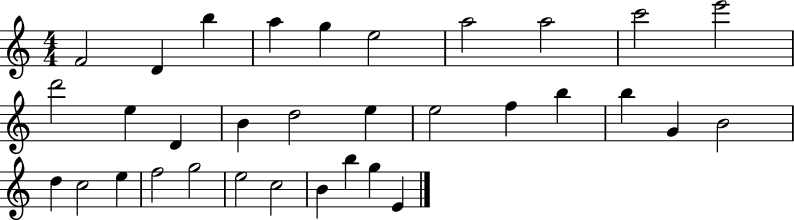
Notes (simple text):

F4/h D4/q B5/q A5/q G5/q E5/h A5/h A5/h C6/h E6/h D6/h E5/q D4/q B4/q D5/h E5/q E5/h F5/q B5/q B5/q G4/q B4/h D5/q C5/h E5/q F5/h G5/h E5/h C5/h B4/q B5/q G5/q E4/q